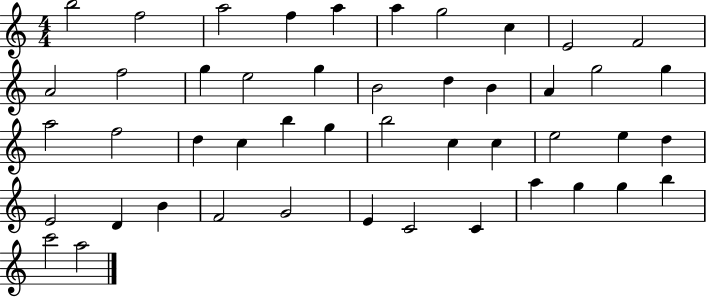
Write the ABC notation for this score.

X:1
T:
M:4/4
L:1/8
K:C
b4 f4 | a4 f2 a2 | a2 g4 c2 | E4 F4 |
A4 f4 | g2 e4 g2 | B4 d2 B2 | A2 g4 g2 |
a4 f4 | d2 c2 b2 g2 | b4 c2 c2 | e4 e2 d2 |
E4 D2 B2 | F4 G4 | E2 C4 C2 | a2 g2 g2 b2 |
c'4 a4 |]